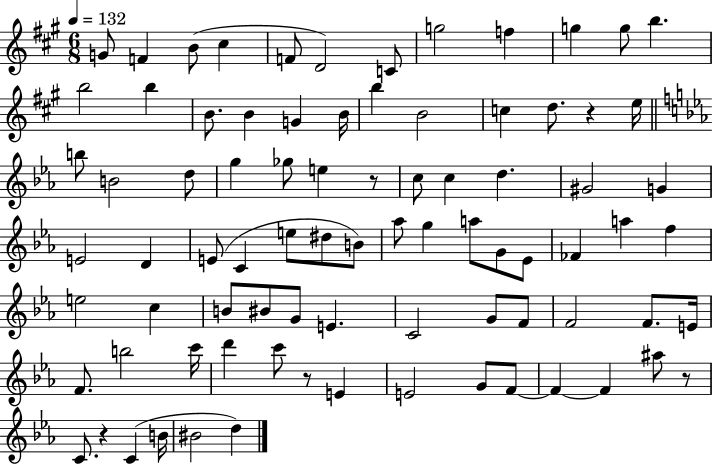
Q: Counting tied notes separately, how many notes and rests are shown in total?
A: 83